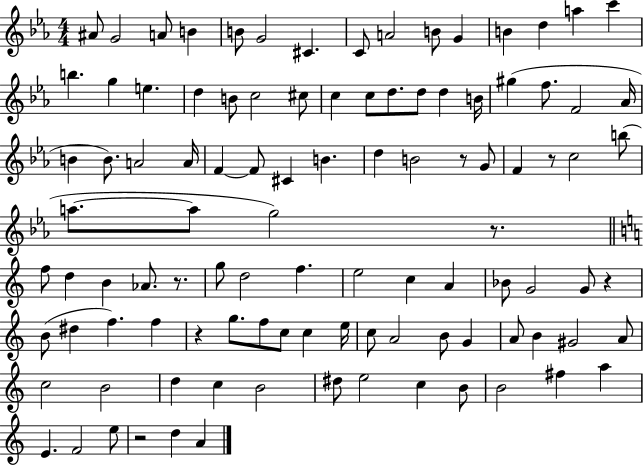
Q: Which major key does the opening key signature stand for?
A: Eb major